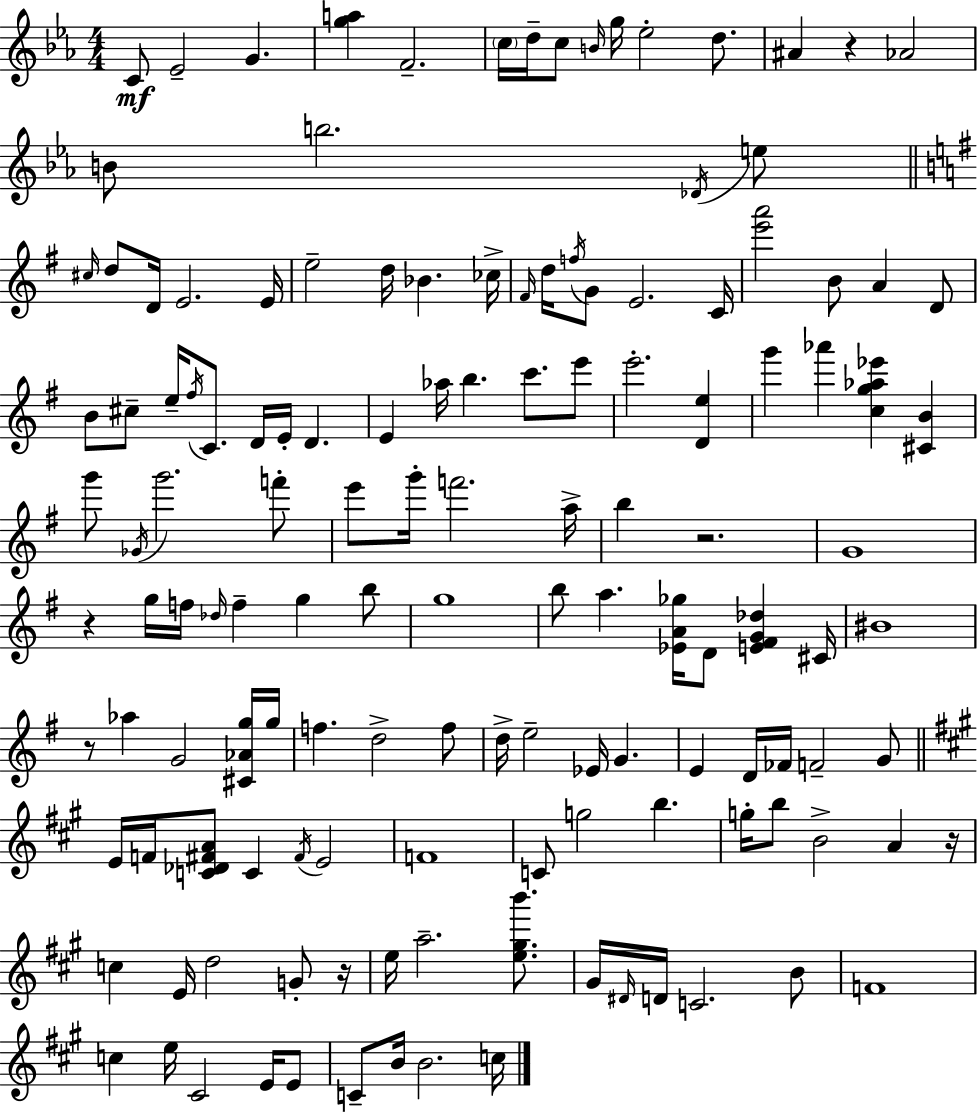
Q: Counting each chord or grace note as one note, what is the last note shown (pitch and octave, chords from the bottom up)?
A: C5